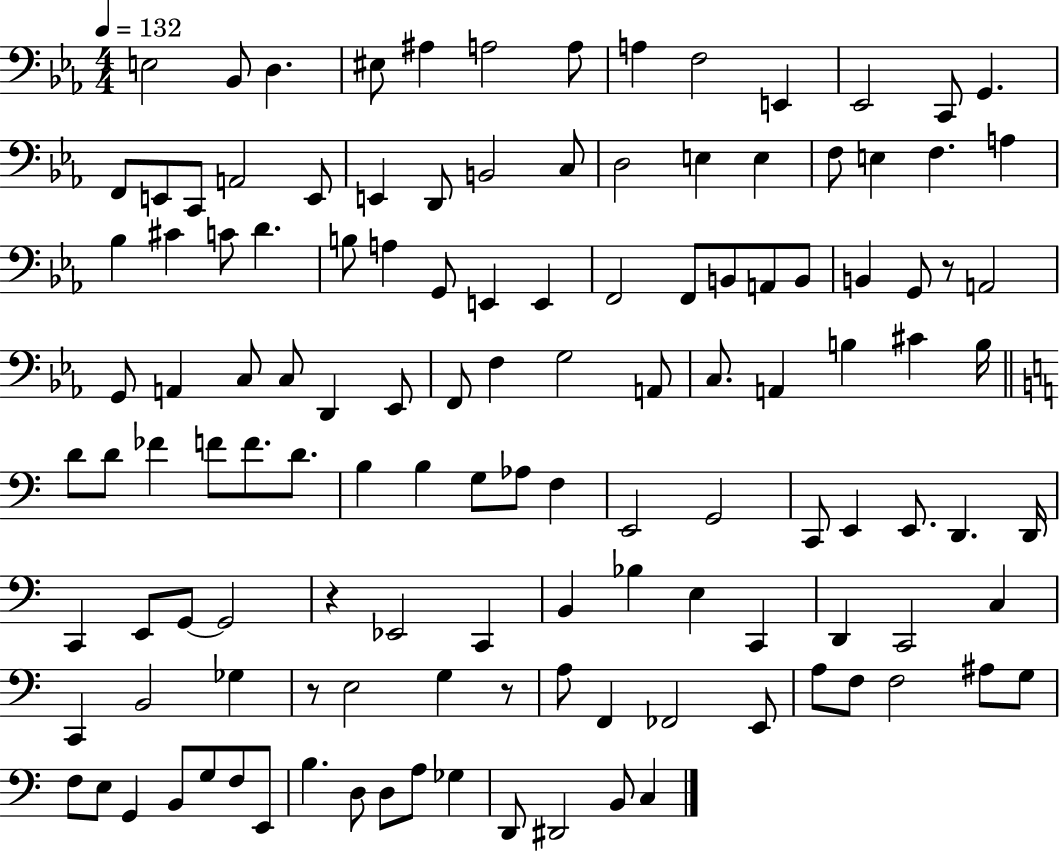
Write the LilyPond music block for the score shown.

{
  \clef bass
  \numericTimeSignature
  \time 4/4
  \key ees \major
  \tempo 4 = 132
  e2 bes,8 d4. | eis8 ais4 a2 a8 | a4 f2 e,4 | ees,2 c,8 g,4. | \break f,8 e,8 c,8 a,2 e,8 | e,4 d,8 b,2 c8 | d2 e4 e4 | f8 e4 f4. a4 | \break bes4 cis'4 c'8 d'4. | b8 a4 g,8 e,4 e,4 | f,2 f,8 b,8 a,8 b,8 | b,4 g,8 r8 a,2 | \break g,8 a,4 c8 c8 d,4 ees,8 | f,8 f4 g2 a,8 | c8. a,4 b4 cis'4 b16 | \bar "||" \break \key c \major d'8 d'8 fes'4 f'8 f'8. d'8. | b4 b4 g8 aes8 f4 | e,2 g,2 | c,8 e,4 e,8. d,4. d,16 | \break c,4 e,8 g,8~ g,2 | r4 ees,2 c,4 | b,4 bes4 e4 c,4 | d,4 c,2 c4 | \break c,4 b,2 ges4 | r8 e2 g4 r8 | a8 f,4 fes,2 e,8 | a8 f8 f2 ais8 g8 | \break f8 e8 g,4 b,8 g8 f8 e,8 | b4. d8 d8 a8 ges4 | d,8 dis,2 b,8 c4 | \bar "|."
}